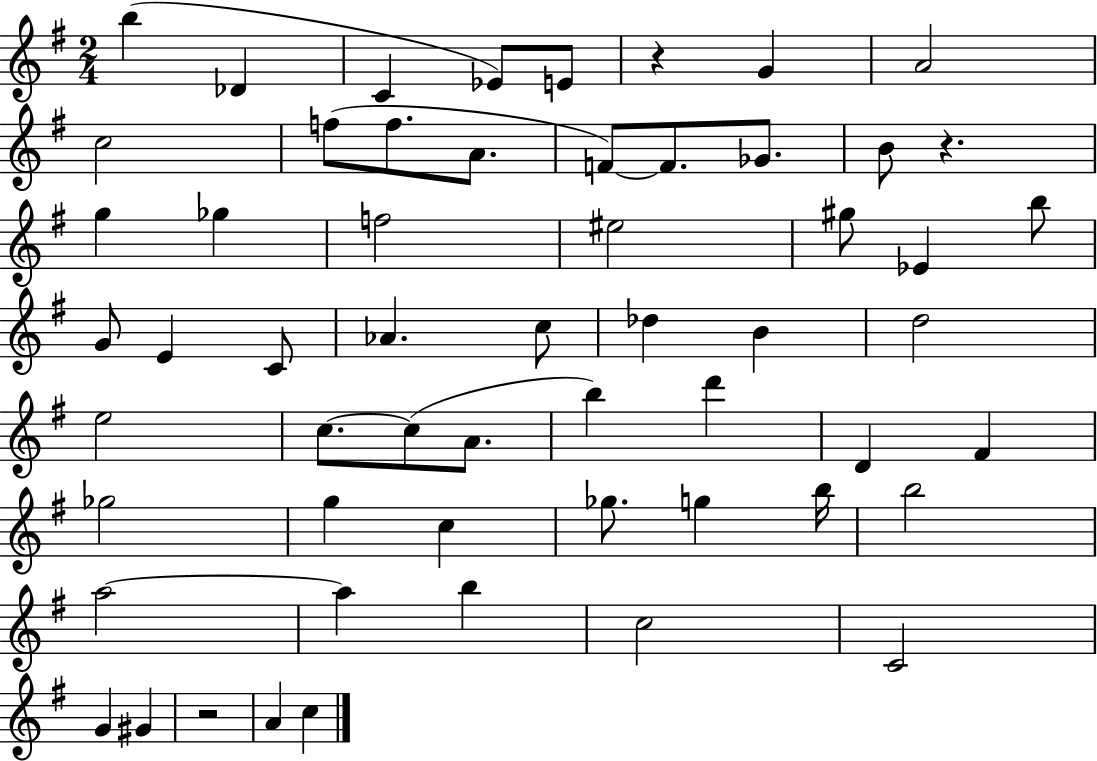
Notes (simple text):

B5/q Db4/q C4/q Eb4/e E4/e R/q G4/q A4/h C5/h F5/e F5/e. A4/e. F4/e F4/e. Gb4/e. B4/e R/q. G5/q Gb5/q F5/h E#5/h G#5/e Eb4/q B5/e G4/e E4/q C4/e Ab4/q. C5/e Db5/q B4/q D5/h E5/h C5/e. C5/e A4/e. B5/q D6/q D4/q F#4/q Gb5/h G5/q C5/q Gb5/e. G5/q B5/s B5/h A5/h A5/q B5/q C5/h C4/h G4/q G#4/q R/h A4/q C5/q